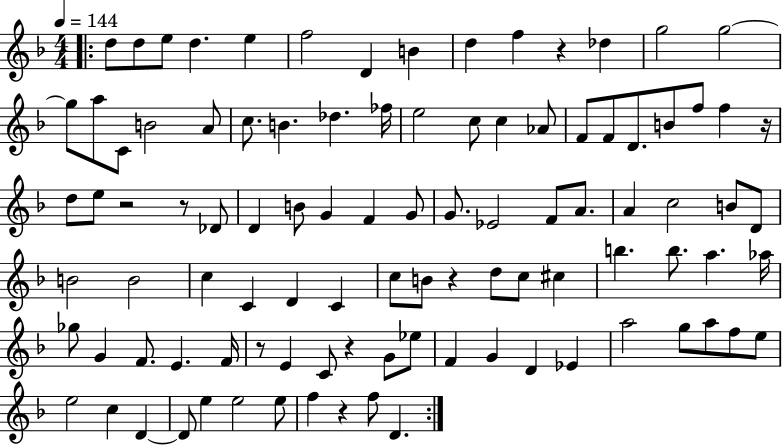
D5/e D5/e E5/e D5/q. E5/q F5/h D4/q B4/q D5/q F5/q R/q Db5/q G5/h G5/h G5/e A5/e C4/e B4/h A4/e C5/e. B4/q. Db5/q. Fb5/s E5/h C5/e C5/q Ab4/e F4/e F4/e D4/e. B4/e F5/e F5/q R/s D5/e E5/e R/h R/e Db4/e D4/q B4/e G4/q F4/q G4/e G4/e. Eb4/h F4/e A4/e. A4/q C5/h B4/e D4/e B4/h B4/h C5/q C4/q D4/q C4/q C5/e B4/e R/q D5/e C5/e C#5/q B5/q. B5/e. A5/q. Ab5/s Gb5/e G4/q F4/e. E4/q. F4/s R/e E4/q C4/e R/q G4/e Eb5/e F4/q G4/q D4/q Eb4/q A5/h G5/e A5/e F5/e E5/e E5/h C5/q D4/q D4/e E5/q E5/h E5/e F5/q R/q F5/e D4/q.